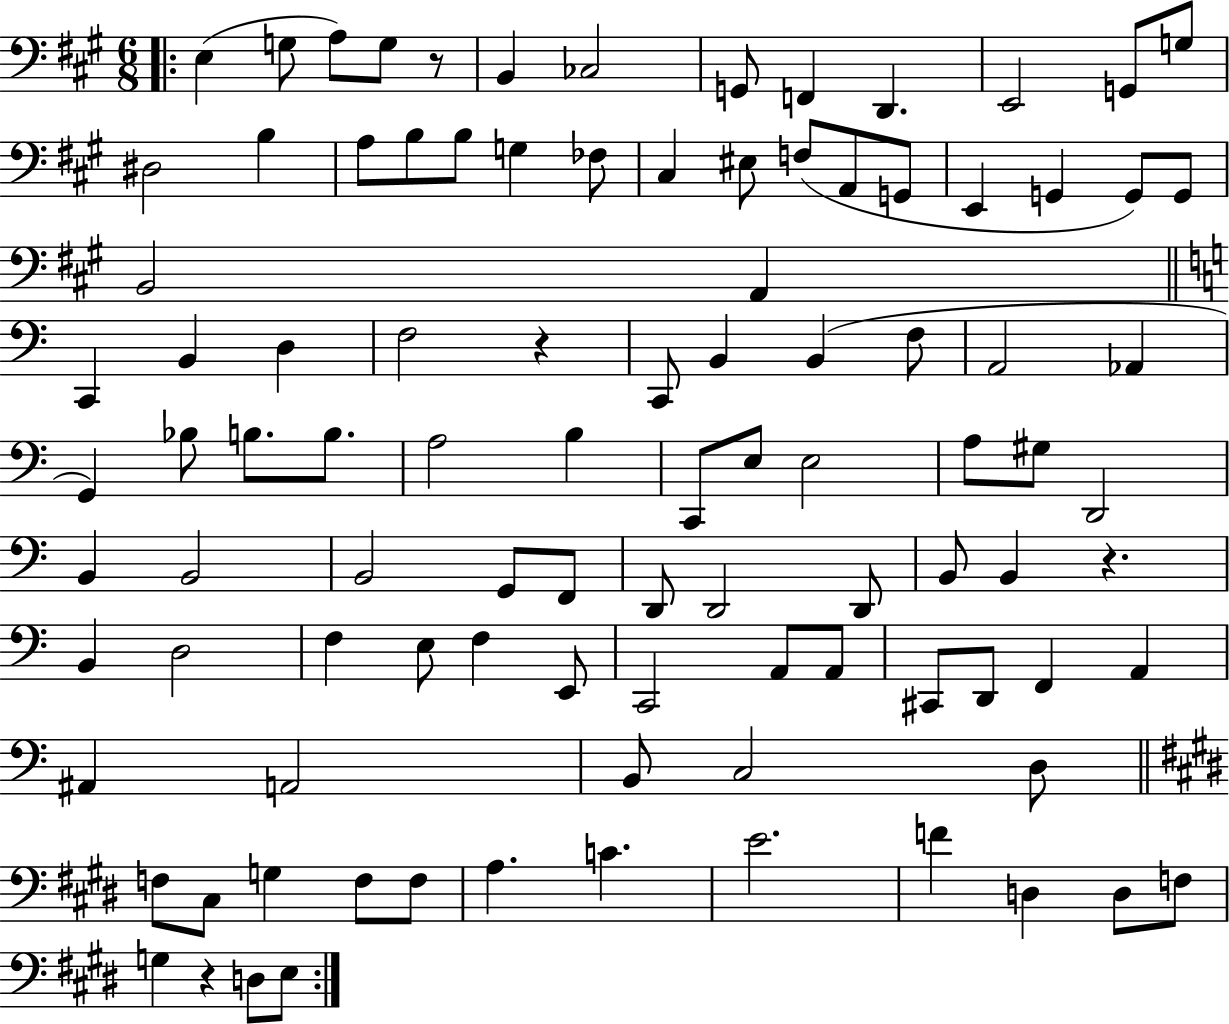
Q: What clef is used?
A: bass